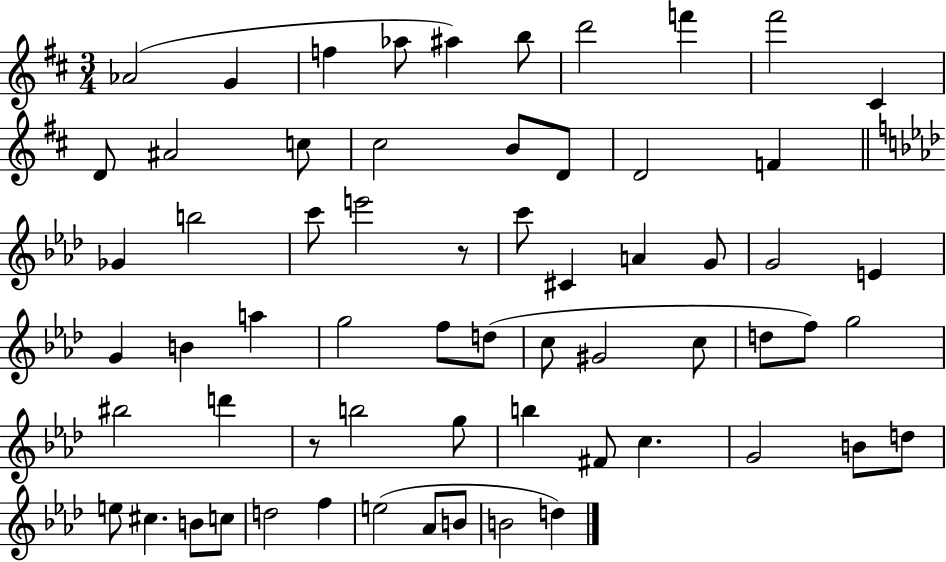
Ab4/h G4/q F5/q Ab5/e A#5/q B5/e D6/h F6/q F#6/h C#4/q D4/e A#4/h C5/e C#5/h B4/e D4/e D4/h F4/q Gb4/q B5/h C6/e E6/h R/e C6/e C#4/q A4/q G4/e G4/h E4/q G4/q B4/q A5/q G5/h F5/e D5/e C5/e G#4/h C5/e D5/e F5/e G5/h B#5/h D6/q R/e B5/h G5/e B5/q F#4/e C5/q. G4/h B4/e D5/e E5/e C#5/q. B4/e C5/e D5/h F5/q E5/h Ab4/e B4/e B4/h D5/q